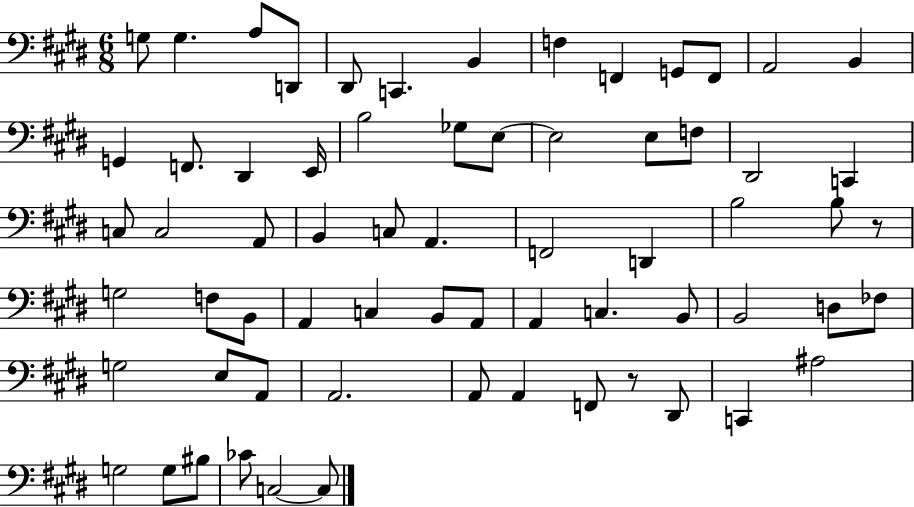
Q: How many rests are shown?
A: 2